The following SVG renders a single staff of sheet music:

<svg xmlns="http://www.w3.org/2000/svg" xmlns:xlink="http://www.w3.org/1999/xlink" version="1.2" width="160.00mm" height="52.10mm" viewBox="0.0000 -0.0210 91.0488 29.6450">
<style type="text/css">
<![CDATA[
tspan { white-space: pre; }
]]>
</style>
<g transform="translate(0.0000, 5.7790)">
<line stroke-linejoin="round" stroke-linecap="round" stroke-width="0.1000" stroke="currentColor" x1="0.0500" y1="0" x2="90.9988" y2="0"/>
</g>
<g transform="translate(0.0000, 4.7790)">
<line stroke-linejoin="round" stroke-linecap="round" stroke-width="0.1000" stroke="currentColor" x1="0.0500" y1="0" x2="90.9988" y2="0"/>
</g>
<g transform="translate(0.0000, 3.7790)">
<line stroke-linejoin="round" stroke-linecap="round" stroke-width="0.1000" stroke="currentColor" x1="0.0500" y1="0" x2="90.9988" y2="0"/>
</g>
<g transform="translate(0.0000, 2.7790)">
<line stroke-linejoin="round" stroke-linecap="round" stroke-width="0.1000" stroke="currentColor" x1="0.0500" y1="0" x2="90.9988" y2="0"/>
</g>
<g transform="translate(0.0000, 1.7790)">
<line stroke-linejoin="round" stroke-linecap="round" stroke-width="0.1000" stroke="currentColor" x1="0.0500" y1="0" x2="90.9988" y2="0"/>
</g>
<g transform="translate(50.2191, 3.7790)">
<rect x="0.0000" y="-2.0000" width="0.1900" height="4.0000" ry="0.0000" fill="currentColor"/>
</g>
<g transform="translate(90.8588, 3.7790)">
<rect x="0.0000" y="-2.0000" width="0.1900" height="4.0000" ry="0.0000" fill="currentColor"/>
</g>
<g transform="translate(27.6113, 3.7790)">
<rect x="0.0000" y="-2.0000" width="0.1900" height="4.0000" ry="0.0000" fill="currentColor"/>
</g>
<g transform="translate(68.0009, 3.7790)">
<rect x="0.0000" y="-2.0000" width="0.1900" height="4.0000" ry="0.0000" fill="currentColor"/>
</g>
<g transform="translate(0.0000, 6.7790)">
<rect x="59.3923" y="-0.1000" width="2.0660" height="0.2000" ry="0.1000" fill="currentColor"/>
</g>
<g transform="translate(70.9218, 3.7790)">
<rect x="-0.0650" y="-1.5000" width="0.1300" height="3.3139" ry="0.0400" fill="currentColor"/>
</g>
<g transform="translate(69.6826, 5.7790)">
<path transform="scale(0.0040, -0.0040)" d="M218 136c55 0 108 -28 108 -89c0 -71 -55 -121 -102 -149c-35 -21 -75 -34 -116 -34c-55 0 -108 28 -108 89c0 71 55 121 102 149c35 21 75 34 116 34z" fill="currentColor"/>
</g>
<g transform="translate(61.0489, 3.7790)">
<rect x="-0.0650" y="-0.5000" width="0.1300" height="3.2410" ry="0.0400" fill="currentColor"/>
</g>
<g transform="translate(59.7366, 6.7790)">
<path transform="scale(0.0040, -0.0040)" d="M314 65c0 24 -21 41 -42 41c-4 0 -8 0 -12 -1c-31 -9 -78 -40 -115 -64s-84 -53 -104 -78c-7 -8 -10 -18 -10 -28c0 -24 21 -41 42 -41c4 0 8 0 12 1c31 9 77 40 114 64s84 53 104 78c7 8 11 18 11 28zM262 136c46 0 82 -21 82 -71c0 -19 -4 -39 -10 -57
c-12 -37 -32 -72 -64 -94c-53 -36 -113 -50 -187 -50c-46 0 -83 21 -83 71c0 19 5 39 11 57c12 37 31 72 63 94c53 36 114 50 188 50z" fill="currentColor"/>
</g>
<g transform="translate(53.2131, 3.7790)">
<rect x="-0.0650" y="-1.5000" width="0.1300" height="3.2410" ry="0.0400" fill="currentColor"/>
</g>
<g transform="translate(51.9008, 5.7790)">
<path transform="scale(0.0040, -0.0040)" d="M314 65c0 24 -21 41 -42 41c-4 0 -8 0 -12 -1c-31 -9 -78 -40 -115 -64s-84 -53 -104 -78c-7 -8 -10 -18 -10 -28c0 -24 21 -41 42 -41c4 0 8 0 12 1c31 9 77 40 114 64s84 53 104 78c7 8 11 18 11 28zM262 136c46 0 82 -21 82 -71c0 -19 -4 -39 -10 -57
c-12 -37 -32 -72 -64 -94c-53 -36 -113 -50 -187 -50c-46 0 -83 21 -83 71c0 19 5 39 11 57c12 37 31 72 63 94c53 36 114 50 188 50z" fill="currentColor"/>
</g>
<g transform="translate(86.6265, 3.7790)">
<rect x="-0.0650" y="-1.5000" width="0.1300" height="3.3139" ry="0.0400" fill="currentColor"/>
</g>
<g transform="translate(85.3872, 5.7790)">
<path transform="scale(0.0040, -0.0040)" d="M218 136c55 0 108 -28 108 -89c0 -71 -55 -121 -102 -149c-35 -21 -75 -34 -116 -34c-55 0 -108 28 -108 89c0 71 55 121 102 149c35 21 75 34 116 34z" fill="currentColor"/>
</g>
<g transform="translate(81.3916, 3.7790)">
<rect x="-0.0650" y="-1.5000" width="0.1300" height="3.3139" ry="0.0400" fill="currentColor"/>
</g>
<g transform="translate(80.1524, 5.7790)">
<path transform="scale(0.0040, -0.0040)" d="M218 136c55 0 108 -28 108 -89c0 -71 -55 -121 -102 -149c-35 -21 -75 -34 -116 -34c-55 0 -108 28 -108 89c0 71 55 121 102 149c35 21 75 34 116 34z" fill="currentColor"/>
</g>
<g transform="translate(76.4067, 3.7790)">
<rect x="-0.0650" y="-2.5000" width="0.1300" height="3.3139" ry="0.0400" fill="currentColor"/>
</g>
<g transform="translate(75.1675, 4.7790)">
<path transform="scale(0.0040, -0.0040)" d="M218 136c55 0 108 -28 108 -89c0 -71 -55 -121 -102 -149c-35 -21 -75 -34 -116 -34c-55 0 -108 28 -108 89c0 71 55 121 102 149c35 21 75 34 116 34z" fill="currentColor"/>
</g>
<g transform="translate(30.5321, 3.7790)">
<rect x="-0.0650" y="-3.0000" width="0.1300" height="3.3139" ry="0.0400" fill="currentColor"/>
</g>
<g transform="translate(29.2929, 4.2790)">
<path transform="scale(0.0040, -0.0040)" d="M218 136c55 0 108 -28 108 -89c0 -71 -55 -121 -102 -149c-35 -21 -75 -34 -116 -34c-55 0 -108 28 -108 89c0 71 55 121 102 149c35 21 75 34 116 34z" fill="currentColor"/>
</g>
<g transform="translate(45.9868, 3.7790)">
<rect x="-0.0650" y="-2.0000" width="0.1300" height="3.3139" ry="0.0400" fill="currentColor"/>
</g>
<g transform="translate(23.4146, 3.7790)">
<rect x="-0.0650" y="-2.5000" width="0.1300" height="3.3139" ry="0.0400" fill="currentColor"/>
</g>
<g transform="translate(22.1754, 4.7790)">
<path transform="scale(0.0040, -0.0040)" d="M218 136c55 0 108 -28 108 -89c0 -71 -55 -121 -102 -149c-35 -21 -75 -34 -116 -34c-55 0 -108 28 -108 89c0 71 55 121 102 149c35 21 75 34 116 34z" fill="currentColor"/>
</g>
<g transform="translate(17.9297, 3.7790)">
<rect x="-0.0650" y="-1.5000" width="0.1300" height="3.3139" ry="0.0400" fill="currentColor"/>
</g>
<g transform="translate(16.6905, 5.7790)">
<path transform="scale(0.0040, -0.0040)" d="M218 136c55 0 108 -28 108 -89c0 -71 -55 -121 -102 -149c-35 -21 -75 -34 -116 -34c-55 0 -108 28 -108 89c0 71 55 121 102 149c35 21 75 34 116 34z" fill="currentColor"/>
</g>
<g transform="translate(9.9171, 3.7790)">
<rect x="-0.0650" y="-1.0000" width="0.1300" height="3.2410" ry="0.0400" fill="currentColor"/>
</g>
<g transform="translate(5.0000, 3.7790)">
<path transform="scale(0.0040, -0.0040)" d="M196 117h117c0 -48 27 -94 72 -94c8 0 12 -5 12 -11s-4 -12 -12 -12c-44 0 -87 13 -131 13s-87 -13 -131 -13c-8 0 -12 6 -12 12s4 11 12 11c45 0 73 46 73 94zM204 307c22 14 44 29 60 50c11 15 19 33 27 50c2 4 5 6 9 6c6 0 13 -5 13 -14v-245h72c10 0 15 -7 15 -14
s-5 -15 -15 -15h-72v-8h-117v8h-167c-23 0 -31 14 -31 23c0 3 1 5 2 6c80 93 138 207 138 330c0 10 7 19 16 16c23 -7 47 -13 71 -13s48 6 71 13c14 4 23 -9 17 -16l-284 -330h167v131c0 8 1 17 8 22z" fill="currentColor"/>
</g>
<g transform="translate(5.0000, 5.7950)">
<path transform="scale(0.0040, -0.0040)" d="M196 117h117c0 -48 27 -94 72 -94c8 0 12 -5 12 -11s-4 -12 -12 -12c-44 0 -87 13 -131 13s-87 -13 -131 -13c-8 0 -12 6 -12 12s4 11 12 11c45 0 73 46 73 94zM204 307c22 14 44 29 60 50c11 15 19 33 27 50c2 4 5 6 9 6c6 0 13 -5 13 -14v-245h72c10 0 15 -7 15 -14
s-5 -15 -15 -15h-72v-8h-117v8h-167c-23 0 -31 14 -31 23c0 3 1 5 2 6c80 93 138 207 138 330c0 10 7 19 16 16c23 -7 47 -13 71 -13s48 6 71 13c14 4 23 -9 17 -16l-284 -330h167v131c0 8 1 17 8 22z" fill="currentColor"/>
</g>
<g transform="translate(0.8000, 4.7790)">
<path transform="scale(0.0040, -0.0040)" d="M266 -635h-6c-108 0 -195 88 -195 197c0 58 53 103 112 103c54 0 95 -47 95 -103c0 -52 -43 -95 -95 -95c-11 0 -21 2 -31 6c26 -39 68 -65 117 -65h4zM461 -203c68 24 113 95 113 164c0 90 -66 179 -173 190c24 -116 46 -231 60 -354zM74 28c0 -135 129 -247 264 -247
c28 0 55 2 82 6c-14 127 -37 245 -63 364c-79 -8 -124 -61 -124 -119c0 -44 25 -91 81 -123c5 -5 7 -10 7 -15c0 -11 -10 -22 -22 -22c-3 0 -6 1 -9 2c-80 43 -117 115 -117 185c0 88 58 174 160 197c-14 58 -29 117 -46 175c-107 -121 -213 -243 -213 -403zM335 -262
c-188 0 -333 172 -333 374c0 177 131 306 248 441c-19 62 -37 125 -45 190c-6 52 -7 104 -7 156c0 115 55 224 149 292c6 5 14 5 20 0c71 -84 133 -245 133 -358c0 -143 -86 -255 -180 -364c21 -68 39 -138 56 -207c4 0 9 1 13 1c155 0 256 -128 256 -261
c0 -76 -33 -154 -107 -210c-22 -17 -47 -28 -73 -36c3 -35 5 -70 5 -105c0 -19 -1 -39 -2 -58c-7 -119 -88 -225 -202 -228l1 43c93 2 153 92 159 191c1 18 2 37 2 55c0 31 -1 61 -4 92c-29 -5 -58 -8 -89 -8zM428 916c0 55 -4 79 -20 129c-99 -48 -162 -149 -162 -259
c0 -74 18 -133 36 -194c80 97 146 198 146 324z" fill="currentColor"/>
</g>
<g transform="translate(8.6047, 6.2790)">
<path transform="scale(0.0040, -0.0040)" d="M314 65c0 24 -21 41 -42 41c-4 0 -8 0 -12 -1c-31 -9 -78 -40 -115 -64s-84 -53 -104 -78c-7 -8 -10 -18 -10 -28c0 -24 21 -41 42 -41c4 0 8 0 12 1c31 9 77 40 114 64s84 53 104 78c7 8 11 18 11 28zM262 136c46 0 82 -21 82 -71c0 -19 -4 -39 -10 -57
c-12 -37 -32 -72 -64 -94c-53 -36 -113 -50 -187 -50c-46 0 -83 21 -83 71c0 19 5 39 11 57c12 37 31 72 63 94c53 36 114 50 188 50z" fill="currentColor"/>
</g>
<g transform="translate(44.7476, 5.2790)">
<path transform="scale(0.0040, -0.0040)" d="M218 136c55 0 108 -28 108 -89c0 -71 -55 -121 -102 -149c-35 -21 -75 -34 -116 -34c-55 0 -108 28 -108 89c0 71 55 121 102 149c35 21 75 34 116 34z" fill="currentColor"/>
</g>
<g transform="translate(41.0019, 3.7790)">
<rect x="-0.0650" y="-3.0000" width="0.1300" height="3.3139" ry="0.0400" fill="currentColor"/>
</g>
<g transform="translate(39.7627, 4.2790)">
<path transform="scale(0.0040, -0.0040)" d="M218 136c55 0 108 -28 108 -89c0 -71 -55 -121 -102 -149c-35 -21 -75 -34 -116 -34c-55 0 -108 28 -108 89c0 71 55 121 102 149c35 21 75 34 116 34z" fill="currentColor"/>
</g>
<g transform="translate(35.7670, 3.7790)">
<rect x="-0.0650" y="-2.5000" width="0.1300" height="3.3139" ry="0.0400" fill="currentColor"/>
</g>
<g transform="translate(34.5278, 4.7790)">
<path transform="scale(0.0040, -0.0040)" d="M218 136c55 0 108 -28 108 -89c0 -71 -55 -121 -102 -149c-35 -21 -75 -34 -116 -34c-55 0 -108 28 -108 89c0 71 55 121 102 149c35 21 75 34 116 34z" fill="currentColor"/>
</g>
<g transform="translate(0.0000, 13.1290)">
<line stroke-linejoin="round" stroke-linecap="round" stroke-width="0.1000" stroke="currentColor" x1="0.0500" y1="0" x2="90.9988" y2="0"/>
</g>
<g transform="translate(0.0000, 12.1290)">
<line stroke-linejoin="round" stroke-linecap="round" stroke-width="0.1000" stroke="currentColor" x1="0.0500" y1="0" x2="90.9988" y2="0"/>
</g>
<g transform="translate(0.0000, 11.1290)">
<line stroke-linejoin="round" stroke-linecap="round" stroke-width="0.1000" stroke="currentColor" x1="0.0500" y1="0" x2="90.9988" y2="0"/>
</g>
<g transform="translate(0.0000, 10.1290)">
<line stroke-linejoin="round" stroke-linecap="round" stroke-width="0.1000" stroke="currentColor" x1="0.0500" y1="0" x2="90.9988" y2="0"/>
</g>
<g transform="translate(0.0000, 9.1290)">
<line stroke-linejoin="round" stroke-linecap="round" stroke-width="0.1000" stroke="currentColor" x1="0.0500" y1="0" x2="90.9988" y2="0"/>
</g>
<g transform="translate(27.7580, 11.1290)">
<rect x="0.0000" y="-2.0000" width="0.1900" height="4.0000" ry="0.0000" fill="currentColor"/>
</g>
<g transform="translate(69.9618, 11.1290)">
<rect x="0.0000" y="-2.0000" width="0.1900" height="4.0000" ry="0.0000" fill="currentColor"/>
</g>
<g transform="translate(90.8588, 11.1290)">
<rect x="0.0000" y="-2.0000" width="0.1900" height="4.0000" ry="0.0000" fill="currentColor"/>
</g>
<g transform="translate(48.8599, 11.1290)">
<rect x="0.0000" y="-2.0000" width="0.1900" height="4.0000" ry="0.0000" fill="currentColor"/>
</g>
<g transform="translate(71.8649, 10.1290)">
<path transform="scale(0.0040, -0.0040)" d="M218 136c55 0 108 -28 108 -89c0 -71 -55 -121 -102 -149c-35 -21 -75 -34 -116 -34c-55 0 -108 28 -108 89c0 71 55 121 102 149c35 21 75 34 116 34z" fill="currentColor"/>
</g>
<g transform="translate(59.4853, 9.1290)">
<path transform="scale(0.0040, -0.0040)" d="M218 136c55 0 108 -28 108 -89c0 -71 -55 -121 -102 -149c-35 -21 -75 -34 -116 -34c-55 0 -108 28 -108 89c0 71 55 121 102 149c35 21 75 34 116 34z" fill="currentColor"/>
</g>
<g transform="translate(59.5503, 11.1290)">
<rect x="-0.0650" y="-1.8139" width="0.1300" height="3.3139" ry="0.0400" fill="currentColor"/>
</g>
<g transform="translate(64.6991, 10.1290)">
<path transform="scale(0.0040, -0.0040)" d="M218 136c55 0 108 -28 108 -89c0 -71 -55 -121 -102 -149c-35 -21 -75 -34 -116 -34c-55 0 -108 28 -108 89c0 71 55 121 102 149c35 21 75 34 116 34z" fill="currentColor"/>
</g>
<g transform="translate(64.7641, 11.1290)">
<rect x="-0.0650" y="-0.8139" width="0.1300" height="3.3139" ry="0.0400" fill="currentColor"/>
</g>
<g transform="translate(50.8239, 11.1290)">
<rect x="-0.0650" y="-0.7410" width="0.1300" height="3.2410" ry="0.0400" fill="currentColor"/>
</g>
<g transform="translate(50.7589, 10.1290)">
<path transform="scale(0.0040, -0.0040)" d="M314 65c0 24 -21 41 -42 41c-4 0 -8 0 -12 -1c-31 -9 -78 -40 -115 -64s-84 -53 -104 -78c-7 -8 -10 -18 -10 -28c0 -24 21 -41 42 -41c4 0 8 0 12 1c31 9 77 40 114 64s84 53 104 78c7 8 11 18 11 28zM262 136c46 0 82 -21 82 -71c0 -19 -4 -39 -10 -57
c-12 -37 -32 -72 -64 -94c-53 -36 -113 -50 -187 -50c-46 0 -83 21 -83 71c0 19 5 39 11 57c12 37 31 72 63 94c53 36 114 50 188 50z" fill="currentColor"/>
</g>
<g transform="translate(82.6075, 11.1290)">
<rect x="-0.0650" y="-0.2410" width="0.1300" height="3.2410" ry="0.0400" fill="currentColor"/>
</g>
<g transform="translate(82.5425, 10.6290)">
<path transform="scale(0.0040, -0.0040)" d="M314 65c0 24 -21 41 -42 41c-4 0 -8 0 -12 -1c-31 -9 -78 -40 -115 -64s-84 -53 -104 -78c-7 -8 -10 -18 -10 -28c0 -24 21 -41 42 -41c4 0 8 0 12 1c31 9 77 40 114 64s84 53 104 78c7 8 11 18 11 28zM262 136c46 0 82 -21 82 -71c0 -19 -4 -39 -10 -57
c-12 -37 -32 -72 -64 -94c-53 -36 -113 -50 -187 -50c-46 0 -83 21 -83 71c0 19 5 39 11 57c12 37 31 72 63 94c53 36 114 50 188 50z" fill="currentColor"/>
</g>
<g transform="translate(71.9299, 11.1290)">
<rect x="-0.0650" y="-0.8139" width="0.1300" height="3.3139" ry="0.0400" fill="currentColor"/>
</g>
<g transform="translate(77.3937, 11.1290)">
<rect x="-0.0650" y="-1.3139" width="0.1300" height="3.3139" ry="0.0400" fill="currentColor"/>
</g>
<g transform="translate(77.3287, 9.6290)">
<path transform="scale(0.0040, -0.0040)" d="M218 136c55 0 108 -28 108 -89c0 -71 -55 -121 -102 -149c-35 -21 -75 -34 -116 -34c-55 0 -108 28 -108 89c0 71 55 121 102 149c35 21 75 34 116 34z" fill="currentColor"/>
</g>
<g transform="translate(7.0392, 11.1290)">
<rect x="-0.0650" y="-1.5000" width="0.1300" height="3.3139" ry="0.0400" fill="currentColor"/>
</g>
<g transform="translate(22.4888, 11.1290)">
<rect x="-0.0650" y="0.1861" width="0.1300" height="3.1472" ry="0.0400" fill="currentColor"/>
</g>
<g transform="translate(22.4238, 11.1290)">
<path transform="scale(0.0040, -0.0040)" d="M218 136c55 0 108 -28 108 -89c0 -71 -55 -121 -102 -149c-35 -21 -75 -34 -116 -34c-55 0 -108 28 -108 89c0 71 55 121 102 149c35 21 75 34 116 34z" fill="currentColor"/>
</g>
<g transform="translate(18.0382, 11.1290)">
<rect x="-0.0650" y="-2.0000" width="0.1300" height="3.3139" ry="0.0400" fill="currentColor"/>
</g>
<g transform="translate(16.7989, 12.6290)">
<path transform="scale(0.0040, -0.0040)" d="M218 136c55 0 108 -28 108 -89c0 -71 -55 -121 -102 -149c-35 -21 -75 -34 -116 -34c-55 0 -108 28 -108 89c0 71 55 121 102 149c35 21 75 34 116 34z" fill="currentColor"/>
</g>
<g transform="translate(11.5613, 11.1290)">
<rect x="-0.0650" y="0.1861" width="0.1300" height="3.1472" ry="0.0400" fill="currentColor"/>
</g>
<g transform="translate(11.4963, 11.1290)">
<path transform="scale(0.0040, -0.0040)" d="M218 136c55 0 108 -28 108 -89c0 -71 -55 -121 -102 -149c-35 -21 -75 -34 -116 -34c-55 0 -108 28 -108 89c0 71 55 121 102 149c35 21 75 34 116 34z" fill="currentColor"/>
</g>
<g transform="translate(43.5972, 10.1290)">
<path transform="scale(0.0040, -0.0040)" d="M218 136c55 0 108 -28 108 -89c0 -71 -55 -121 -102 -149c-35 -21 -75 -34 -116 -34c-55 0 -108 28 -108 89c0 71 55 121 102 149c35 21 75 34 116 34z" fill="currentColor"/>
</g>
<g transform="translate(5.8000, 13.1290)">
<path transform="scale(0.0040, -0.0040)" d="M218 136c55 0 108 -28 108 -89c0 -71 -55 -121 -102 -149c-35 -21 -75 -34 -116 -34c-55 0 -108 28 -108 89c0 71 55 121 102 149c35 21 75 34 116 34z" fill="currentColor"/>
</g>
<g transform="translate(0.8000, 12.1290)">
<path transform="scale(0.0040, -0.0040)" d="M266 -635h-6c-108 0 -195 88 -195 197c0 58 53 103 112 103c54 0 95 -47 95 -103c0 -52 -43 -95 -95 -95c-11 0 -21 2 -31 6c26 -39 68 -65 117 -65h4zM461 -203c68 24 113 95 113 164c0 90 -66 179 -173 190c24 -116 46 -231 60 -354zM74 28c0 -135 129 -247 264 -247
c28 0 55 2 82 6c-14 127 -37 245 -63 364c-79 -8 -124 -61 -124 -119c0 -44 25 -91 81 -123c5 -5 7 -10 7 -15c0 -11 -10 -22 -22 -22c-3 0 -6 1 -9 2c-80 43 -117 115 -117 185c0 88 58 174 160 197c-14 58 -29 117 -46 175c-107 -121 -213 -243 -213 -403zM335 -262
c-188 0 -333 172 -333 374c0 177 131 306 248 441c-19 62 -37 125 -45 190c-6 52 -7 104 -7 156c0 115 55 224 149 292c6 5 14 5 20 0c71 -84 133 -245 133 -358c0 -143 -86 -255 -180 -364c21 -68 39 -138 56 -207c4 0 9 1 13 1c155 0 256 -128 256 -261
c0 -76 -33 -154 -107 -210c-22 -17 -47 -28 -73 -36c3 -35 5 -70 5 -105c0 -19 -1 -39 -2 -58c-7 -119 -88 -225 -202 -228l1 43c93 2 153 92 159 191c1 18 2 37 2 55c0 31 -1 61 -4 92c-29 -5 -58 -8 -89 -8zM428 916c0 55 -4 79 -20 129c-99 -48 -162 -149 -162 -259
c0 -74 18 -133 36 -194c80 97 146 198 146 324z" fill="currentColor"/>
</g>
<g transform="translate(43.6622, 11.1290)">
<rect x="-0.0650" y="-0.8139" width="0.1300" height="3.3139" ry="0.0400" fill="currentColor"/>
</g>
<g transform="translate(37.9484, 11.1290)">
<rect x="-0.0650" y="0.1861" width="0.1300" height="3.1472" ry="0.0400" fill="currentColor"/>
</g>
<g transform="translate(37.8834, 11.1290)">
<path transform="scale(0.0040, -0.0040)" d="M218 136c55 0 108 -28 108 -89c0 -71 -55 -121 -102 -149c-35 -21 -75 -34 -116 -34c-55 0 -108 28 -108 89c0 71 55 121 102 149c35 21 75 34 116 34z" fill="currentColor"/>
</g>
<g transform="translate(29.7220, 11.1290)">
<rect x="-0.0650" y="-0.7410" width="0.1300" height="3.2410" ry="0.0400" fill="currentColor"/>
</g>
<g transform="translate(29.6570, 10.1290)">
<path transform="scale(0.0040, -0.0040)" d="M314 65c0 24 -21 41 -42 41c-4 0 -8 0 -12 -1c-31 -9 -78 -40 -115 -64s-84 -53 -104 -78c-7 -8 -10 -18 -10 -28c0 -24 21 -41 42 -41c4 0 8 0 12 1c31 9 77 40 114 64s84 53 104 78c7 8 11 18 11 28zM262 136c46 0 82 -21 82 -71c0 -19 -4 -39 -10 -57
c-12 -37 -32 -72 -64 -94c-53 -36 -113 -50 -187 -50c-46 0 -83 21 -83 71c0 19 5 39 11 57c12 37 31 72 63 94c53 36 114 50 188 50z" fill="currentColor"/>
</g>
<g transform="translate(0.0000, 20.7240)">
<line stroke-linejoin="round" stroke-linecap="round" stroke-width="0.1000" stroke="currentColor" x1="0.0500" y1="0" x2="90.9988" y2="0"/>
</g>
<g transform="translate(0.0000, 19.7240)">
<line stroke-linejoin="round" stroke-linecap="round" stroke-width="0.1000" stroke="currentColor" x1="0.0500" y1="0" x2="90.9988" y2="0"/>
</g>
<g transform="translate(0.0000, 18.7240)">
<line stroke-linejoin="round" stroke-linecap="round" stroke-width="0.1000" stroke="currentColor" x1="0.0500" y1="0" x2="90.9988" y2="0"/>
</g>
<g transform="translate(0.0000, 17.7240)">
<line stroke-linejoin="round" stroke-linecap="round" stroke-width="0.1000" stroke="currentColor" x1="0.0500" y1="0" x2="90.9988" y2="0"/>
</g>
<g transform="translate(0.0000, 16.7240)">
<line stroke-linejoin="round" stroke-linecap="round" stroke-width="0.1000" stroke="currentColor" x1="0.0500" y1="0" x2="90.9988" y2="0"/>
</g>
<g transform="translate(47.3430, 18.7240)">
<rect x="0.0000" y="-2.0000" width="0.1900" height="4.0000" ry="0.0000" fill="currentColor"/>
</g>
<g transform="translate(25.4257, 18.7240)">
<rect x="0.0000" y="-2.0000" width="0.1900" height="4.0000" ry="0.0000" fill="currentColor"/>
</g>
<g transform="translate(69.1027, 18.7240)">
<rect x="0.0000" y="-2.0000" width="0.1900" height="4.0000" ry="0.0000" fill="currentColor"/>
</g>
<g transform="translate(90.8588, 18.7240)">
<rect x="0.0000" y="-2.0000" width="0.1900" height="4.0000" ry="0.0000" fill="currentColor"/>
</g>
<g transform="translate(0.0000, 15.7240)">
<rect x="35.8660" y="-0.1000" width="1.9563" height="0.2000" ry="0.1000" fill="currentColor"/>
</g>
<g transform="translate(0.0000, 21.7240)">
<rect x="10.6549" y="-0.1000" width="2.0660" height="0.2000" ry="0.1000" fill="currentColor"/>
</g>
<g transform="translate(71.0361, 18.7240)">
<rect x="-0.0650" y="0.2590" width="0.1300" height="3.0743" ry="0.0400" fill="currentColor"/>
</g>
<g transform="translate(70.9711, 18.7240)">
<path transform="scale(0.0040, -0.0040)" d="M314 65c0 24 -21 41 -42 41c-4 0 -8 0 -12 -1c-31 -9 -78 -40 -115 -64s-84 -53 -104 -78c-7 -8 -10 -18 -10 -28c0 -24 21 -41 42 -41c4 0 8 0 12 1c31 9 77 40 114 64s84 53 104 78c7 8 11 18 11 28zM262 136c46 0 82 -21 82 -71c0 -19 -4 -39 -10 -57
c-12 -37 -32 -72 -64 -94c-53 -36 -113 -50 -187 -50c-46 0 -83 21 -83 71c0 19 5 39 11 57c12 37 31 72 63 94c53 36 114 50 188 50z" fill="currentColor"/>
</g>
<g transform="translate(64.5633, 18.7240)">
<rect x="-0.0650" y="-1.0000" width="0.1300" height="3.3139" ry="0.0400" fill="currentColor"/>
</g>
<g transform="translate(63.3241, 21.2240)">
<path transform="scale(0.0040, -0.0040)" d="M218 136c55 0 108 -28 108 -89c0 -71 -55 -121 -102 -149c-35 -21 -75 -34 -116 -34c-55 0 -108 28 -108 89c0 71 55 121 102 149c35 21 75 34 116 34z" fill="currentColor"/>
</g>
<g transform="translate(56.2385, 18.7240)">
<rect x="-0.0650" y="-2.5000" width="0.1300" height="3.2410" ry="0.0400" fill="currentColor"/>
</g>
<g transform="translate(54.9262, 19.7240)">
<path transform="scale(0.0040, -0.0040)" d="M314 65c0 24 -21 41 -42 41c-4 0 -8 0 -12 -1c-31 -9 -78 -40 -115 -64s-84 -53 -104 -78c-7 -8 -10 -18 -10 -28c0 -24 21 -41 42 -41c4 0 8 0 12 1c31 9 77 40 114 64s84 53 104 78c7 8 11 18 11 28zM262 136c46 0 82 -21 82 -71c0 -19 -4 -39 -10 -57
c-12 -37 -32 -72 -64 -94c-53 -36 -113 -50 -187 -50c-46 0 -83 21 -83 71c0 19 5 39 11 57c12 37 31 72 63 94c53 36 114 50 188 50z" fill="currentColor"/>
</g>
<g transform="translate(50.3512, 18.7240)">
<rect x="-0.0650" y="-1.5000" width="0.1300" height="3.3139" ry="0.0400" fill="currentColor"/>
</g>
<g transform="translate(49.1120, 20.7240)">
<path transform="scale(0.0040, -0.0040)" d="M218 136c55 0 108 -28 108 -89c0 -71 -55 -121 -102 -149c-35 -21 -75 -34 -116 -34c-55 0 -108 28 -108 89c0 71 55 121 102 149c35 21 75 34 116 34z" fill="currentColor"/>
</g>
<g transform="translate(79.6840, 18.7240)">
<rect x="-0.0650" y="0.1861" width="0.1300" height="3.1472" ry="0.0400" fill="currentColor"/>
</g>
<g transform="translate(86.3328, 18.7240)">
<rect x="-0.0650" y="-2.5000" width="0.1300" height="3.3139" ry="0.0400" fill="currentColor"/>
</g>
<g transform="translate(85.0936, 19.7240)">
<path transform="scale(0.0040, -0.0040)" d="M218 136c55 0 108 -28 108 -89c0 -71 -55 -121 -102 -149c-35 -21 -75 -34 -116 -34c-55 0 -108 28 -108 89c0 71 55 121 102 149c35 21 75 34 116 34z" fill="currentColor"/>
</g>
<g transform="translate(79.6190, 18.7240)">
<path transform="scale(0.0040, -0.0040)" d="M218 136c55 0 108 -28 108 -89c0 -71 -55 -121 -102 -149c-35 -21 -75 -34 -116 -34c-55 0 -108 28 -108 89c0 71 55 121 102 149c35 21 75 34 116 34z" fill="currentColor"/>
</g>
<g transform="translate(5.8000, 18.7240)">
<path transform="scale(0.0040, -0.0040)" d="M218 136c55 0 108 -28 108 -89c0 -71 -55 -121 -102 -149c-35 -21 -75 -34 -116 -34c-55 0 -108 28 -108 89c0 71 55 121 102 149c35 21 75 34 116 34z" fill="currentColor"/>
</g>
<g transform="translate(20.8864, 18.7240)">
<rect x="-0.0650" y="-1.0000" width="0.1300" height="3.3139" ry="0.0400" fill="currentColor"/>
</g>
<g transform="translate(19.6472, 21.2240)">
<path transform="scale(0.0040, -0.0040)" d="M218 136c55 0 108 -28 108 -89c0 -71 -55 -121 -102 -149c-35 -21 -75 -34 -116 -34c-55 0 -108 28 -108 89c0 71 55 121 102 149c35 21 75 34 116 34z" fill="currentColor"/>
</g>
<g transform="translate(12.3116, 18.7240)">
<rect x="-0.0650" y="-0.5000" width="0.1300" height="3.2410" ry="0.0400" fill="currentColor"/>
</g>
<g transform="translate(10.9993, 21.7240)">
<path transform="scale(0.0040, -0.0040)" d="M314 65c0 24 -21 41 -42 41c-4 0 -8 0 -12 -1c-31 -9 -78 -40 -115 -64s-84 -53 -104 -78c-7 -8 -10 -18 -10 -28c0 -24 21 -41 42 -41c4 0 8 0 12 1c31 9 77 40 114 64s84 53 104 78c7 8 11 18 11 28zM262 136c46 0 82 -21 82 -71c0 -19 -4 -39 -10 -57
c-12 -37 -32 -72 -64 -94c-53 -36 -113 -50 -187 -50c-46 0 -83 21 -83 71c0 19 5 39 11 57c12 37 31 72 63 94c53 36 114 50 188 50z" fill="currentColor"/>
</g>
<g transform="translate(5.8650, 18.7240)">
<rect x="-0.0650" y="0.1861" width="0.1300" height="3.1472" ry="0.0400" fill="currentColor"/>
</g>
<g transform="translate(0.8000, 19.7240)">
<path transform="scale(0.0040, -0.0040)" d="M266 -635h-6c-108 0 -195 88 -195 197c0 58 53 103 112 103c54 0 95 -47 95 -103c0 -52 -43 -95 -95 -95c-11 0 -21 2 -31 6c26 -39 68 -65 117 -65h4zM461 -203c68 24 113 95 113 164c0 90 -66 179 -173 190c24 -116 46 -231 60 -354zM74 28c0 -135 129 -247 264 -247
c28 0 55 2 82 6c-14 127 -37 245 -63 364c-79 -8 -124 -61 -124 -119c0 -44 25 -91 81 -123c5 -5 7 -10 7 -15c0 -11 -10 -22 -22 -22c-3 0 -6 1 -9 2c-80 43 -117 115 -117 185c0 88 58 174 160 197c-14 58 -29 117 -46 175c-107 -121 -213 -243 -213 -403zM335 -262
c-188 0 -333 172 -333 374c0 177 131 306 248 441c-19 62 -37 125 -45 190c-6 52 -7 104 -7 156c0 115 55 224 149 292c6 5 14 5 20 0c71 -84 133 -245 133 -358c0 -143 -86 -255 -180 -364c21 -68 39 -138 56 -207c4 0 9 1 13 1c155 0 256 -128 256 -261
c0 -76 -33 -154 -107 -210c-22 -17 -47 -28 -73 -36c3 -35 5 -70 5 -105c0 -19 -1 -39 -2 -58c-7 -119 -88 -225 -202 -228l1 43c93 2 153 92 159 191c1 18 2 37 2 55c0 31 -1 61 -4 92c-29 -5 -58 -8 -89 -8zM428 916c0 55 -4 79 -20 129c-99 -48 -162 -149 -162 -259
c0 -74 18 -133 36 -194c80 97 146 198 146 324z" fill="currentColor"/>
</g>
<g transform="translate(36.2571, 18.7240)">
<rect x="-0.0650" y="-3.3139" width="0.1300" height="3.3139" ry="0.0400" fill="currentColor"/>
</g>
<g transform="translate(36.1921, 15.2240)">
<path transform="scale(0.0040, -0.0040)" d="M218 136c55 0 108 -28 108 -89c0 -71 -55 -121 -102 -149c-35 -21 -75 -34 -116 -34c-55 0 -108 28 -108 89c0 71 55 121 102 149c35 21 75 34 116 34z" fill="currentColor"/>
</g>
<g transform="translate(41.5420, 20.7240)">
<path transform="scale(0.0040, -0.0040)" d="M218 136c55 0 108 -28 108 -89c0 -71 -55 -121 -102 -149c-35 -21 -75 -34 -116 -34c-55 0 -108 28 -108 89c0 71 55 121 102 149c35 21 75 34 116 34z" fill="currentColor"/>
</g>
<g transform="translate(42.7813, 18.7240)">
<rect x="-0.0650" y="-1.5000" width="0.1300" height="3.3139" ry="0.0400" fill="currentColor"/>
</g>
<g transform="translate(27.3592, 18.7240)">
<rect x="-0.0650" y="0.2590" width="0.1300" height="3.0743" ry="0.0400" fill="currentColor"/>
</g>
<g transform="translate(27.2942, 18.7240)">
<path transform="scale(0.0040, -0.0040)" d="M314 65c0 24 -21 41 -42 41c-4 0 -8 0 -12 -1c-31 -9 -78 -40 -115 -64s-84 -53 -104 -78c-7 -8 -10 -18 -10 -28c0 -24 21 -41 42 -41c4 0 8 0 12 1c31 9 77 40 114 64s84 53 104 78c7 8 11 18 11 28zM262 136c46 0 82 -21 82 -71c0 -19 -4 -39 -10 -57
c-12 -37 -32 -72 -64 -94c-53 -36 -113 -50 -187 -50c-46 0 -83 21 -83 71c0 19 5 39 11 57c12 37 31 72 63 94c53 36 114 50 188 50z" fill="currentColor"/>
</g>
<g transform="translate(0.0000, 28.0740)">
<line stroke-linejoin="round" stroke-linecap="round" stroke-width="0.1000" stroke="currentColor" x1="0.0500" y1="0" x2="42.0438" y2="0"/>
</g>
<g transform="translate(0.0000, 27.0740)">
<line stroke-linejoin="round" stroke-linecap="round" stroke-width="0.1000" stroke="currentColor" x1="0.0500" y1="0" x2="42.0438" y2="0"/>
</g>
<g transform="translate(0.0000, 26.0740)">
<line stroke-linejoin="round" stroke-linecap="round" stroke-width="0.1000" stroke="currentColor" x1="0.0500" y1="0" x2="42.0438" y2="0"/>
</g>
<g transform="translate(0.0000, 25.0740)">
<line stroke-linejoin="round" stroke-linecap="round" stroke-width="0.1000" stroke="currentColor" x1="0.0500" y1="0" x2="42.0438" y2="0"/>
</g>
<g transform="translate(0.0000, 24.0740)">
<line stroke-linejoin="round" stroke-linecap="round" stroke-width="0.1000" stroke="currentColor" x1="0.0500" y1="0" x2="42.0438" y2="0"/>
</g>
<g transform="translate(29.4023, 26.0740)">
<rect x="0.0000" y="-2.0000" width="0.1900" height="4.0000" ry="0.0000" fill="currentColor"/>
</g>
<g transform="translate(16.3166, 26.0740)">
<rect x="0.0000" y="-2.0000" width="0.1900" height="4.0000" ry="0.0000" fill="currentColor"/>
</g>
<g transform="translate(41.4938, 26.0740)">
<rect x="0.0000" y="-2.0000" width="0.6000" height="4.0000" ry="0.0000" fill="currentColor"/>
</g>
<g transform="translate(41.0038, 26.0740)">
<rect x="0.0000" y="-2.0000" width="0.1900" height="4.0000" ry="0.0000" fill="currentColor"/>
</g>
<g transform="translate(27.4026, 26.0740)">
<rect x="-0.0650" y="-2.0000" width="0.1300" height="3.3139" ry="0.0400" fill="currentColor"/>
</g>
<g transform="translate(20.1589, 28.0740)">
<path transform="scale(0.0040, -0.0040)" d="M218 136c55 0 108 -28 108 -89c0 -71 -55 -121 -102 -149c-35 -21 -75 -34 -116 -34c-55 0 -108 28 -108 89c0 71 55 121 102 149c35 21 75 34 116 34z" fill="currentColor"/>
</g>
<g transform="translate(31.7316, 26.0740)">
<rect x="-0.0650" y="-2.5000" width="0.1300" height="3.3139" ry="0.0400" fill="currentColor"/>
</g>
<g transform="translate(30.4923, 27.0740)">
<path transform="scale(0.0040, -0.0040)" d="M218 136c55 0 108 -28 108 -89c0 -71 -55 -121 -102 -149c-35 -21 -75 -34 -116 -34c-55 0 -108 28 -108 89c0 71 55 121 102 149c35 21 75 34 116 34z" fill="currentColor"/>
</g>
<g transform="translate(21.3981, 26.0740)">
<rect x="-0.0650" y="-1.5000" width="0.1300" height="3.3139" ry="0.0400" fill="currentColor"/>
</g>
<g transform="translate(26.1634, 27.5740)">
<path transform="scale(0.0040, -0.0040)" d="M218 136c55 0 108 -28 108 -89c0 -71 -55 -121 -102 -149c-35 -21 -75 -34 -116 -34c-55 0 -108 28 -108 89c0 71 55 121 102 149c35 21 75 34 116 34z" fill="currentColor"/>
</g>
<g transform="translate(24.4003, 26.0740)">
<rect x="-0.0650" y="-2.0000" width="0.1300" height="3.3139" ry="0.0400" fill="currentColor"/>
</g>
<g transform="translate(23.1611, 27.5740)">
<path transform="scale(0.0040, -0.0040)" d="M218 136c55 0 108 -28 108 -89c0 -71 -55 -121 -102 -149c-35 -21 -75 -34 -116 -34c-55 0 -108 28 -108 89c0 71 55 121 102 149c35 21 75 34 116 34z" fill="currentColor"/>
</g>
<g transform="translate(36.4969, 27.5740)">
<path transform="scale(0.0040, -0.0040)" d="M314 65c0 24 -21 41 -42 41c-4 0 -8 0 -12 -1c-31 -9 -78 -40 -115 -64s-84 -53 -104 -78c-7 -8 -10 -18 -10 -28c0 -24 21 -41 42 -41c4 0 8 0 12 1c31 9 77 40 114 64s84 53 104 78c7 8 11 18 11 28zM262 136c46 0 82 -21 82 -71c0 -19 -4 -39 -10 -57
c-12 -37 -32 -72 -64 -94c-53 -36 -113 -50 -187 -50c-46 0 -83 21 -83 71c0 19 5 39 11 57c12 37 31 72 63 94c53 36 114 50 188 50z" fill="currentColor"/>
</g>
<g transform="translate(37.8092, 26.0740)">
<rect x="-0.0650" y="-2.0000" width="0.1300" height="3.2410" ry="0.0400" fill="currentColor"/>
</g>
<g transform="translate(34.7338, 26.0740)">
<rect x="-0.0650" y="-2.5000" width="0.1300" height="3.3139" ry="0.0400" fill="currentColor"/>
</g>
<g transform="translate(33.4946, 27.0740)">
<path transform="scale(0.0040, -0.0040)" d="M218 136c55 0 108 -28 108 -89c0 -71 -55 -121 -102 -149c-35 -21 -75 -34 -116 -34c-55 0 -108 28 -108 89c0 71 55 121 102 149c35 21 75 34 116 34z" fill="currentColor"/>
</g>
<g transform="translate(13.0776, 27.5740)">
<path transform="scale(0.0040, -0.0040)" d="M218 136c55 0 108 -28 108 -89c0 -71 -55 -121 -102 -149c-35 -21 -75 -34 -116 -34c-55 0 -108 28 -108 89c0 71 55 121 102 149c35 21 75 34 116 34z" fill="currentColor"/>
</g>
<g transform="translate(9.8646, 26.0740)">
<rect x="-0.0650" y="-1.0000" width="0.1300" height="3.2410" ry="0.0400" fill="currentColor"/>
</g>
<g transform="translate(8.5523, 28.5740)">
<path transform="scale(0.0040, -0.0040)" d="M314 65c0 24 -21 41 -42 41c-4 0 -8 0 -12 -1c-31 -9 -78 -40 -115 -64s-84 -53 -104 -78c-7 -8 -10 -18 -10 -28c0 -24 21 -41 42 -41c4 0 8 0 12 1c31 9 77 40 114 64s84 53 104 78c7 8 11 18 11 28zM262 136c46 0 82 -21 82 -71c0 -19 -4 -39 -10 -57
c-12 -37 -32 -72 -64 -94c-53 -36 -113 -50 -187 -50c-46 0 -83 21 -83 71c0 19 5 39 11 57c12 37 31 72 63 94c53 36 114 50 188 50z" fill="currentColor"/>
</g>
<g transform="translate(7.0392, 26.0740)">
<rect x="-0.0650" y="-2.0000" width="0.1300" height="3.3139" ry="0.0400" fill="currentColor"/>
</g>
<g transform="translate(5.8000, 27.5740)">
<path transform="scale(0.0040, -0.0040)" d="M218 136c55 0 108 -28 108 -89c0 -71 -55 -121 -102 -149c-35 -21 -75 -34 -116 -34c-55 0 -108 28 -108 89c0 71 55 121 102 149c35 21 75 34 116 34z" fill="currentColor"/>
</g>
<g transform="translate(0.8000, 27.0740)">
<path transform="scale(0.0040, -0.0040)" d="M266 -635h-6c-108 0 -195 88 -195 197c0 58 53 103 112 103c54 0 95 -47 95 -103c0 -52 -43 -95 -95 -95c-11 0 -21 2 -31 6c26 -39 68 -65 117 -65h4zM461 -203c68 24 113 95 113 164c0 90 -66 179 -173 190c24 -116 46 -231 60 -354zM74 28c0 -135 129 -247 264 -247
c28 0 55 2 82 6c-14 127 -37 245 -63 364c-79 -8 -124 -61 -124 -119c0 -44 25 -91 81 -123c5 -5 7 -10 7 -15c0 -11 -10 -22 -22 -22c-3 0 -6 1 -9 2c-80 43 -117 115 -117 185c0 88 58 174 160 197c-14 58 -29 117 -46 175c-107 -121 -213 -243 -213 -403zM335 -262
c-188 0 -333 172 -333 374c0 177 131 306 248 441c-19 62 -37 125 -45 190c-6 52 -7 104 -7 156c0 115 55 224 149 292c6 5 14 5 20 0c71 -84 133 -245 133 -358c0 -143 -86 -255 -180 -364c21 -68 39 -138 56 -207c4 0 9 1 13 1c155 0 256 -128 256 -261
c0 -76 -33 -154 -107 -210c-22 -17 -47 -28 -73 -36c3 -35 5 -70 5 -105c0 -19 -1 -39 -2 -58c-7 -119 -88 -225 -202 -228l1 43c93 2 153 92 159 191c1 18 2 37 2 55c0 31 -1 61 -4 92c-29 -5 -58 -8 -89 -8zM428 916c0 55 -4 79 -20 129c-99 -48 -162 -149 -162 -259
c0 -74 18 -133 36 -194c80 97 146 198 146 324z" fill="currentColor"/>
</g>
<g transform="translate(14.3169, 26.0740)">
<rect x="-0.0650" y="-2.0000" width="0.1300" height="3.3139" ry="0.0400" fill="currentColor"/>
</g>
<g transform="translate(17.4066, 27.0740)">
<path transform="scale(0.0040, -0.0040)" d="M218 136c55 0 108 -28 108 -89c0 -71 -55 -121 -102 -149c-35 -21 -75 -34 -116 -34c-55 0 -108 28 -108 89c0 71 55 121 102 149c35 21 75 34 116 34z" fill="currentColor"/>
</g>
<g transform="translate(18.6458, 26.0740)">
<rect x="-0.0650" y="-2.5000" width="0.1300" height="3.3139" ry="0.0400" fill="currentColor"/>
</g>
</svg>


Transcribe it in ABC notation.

X:1
T:
M:4/4
L:1/8
K:C
D4 E2 G2 | A2 G2 A2 F2 | E4 C4 | E2 G2 E2 E2 |
E2 B2 F2 B2 | d4 B2 d2 | d4 f2 d2 | d2 e2 c4 |
B2 C4 D2 | B4 b2 E2 | E2 G4 D2 | B4 B2 G2 |
F2 D4 F2 | G2 E2 F2 F2 | G2 G2 F4 |]